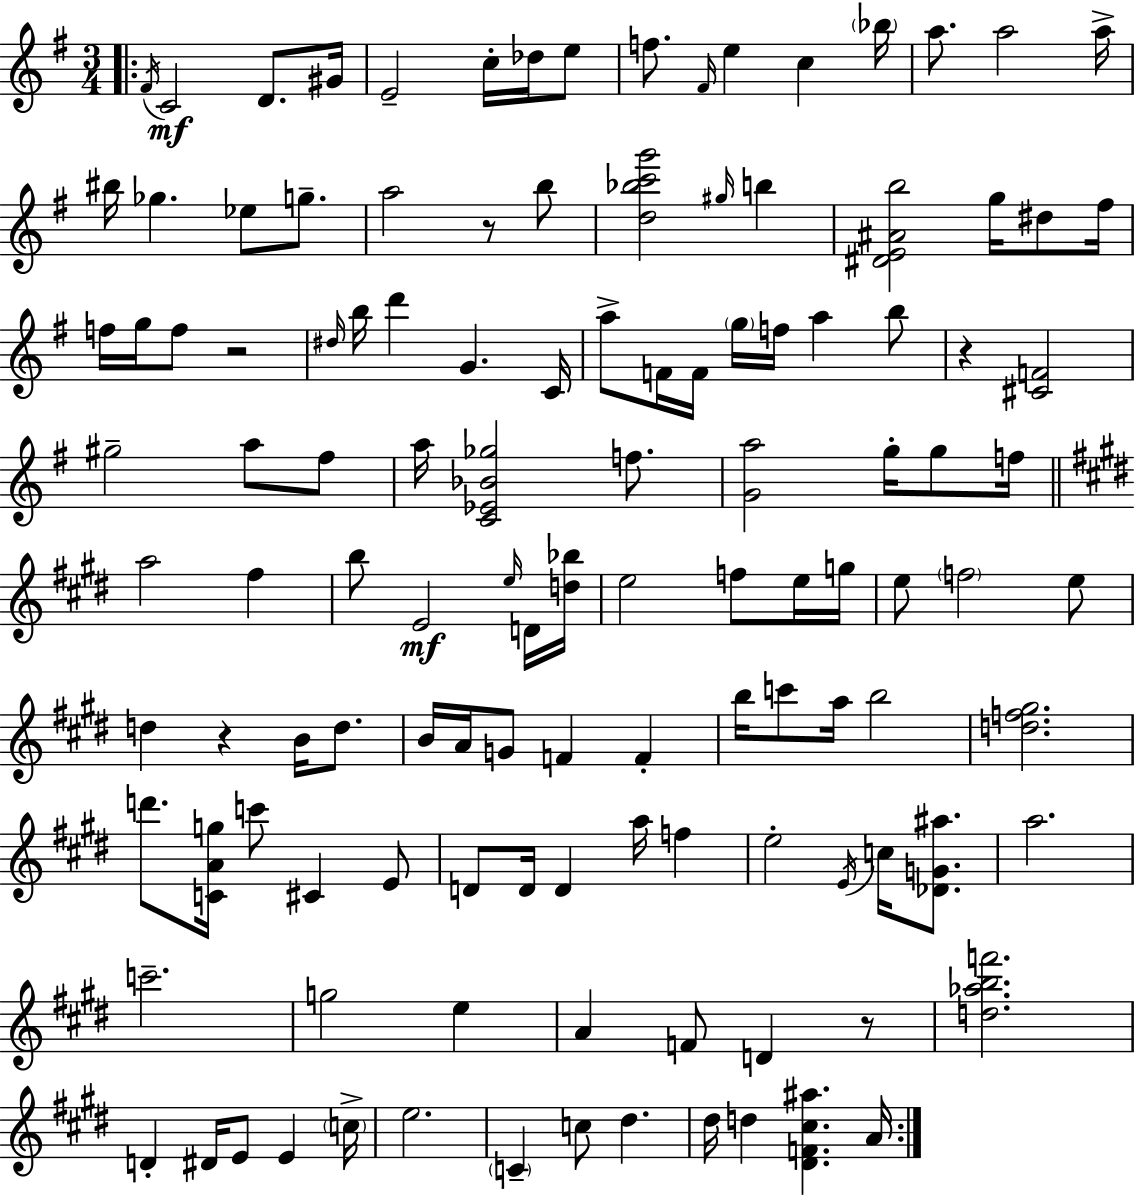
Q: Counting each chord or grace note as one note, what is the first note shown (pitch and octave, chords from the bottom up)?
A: F#4